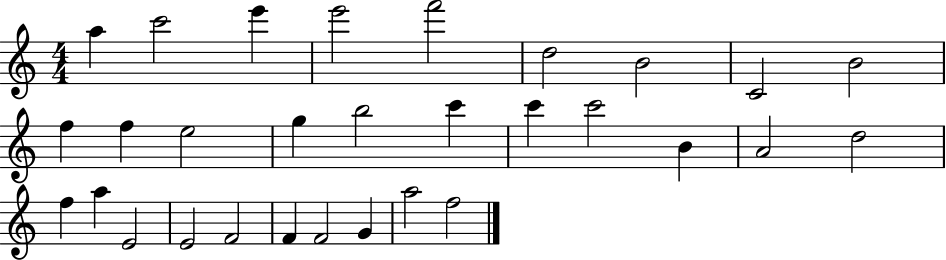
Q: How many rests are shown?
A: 0